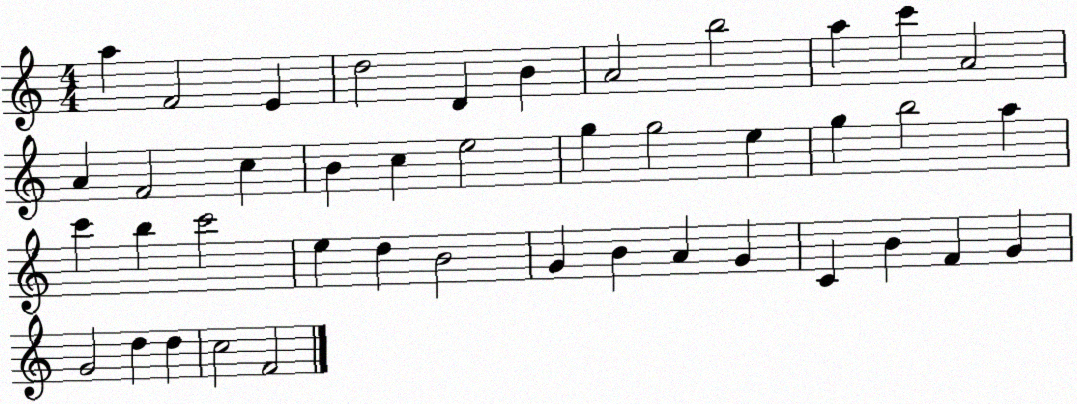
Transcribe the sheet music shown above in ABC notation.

X:1
T:
M:4/4
L:1/8
K:C
a2 F4 E2 | d4 D2 B2 | A4 b4 | a2 c'2 A4 |
A2 F4 c2 | B2 c2 e4 | g2 g4 e2 | g2 b4 a2 |
c'2 b2 c'4 | e2 d2 B4 | G2 B2 A2 G2 | C2 B2 F2 G2 |
G4 d2 d2 | c4 F4 |]